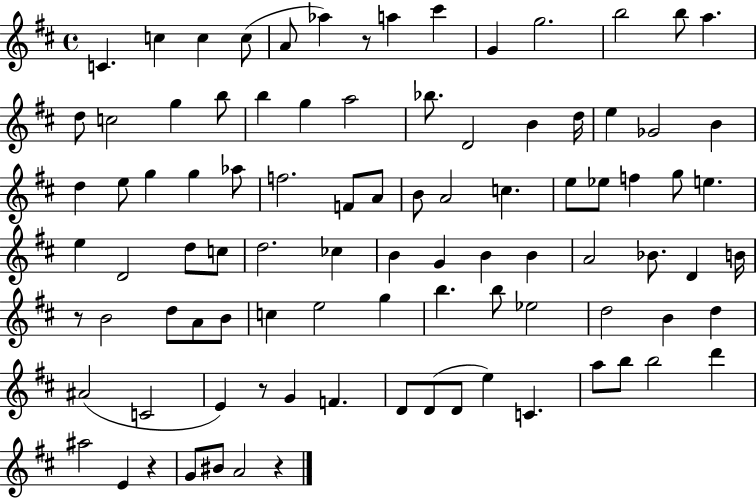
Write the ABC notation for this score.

X:1
T:
M:C
L:1/8
K:D
=C3 =c2 =c2 (=c | A _a2) z =a2 c'2 | G2 g6 | b4 b a3 |
d =c4 g2 b | b2 g2 a4 | _b3/2 D4 =B2 d/2 | e2 _G4 B2 |
d2 e g2 g2 _a | =f6 =F A | B A4 =c3 | e _e =f2 g =e3 |
e2 D4 d =c | d6 _c2 | B2 G2 B2 B2 | A4 _B3/2 D2 =B/2 |
z B4 d A B | =c2 e4 g2 | b3 b _e4 | d4 B2 d2 |
(^A4 =C4 | E2) z G2 =F3 | D (D D e2) =C3 | a b b4 d'2 |
^a4 E2 z2 | G ^B A4 z2 |]